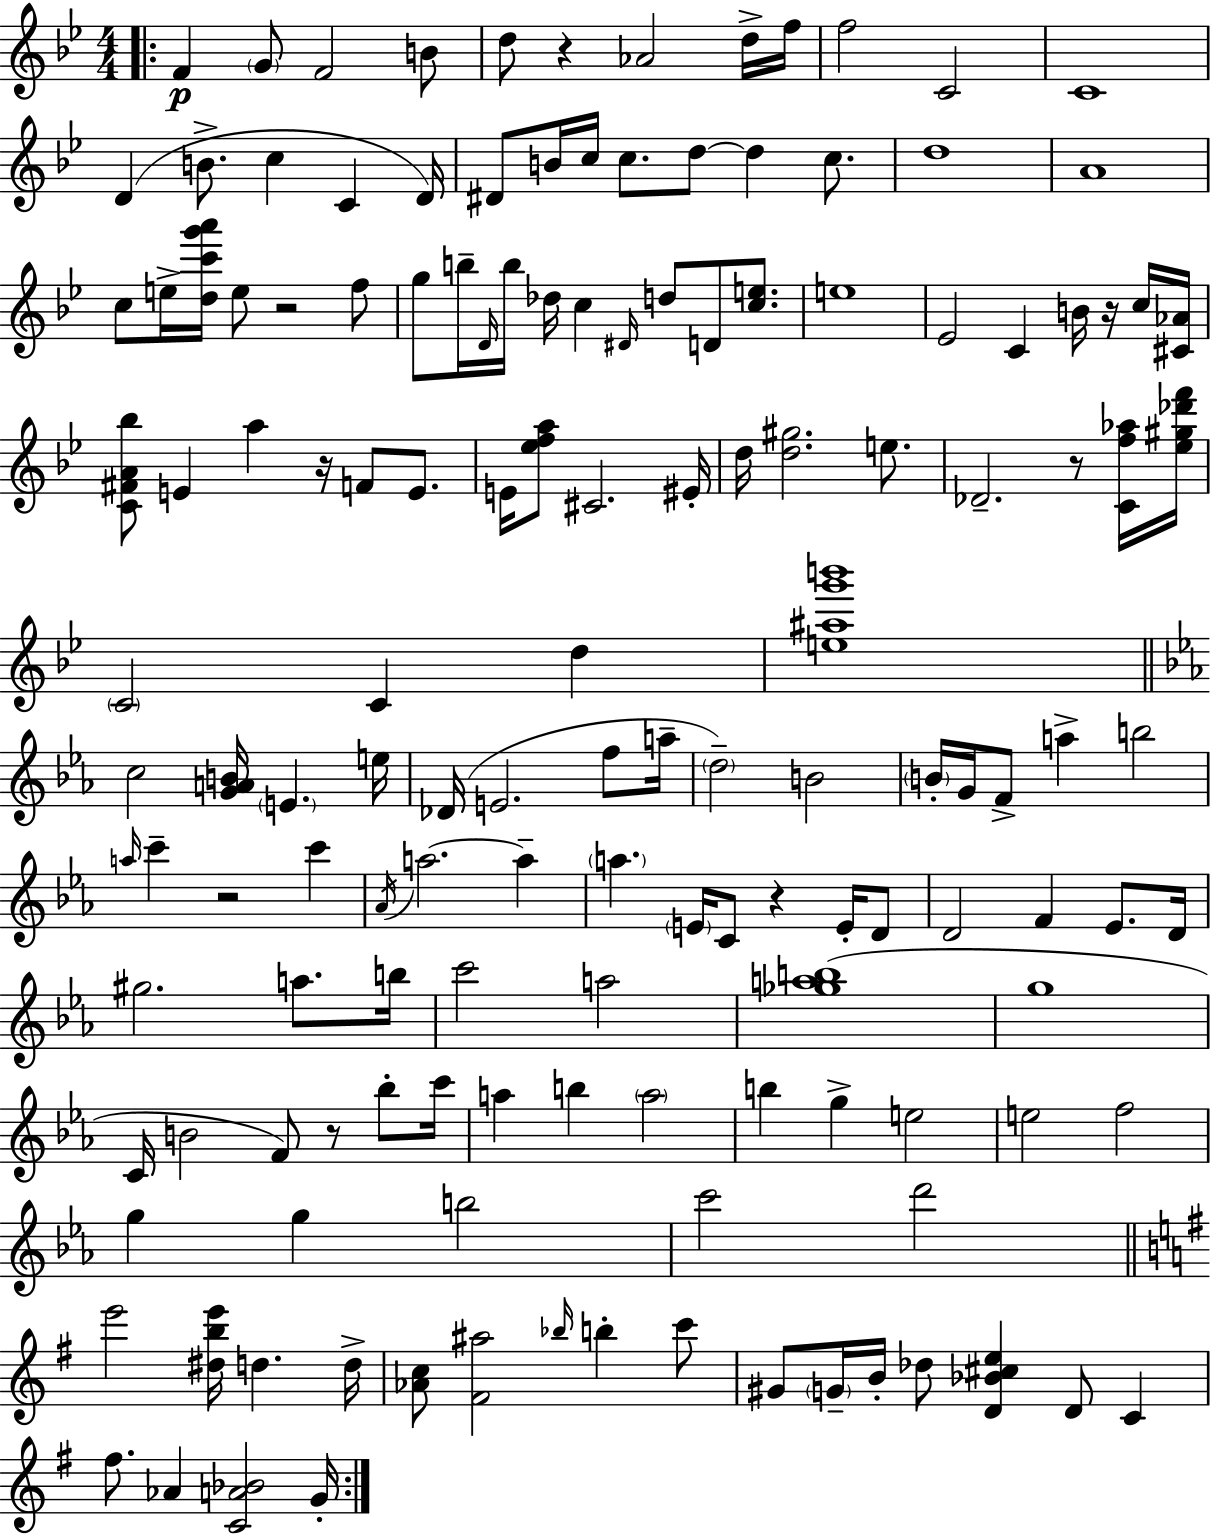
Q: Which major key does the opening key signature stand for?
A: Bb major